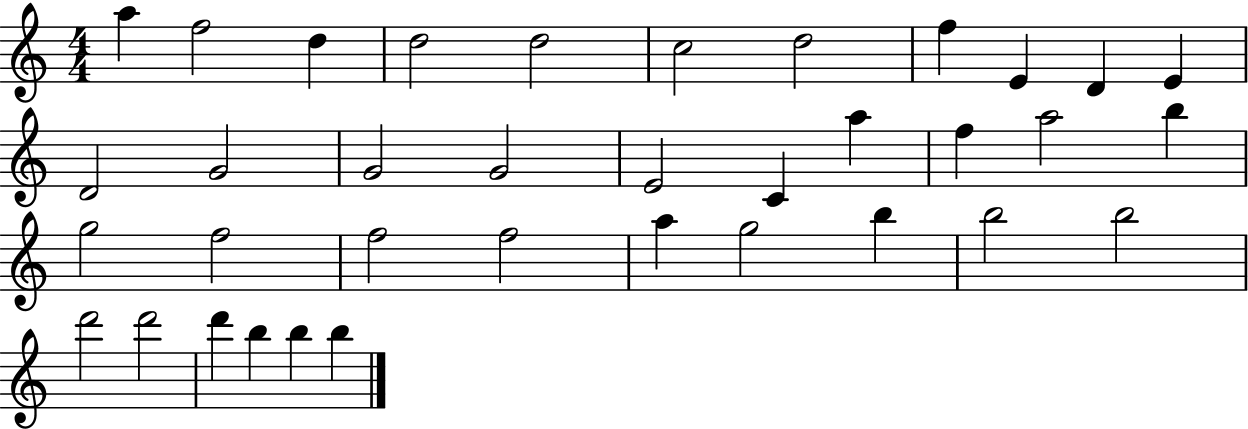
{
  \clef treble
  \numericTimeSignature
  \time 4/4
  \key c \major
  a''4 f''2 d''4 | d''2 d''2 | c''2 d''2 | f''4 e'4 d'4 e'4 | \break d'2 g'2 | g'2 g'2 | e'2 c'4 a''4 | f''4 a''2 b''4 | \break g''2 f''2 | f''2 f''2 | a''4 g''2 b''4 | b''2 b''2 | \break d'''2 d'''2 | d'''4 b''4 b''4 b''4 | \bar "|."
}